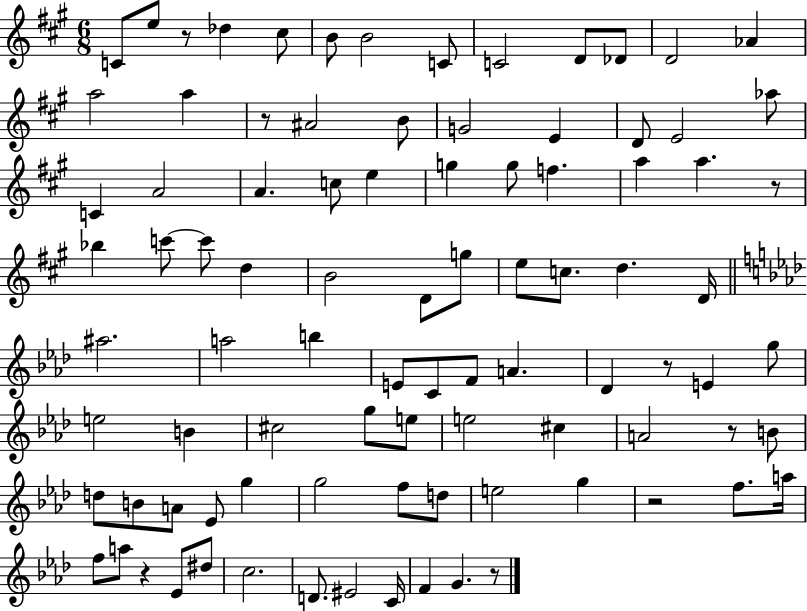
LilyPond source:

{
  \clef treble
  \numericTimeSignature
  \time 6/8
  \key a \major
  c'8 e''8 r8 des''4 cis''8 | b'8 b'2 c'8 | c'2 d'8 des'8 | d'2 aes'4 | \break a''2 a''4 | r8 ais'2 b'8 | g'2 e'4 | d'8 e'2 aes''8 | \break c'4 a'2 | a'4. c''8 e''4 | g''4 g''8 f''4. | a''4 a''4. r8 | \break bes''4 c'''8~ c'''8 d''4 | b'2 d'8 g''8 | e''8 c''8. d''4. d'16 | \bar "||" \break \key f \minor ais''2. | a''2 b''4 | e'8 c'8 f'8 a'4. | des'4 r8 e'4 g''8 | \break e''2 b'4 | cis''2 g''8 e''8 | e''2 cis''4 | a'2 r8 b'8 | \break d''8 b'8 a'8 ees'8 g''4 | g''2 f''8 d''8 | e''2 g''4 | r2 f''8. a''16 | \break f''8 a''8 r4 ees'8 dis''8 | c''2. | d'8. eis'2 c'16 | f'4 g'4. r8 | \break \bar "|."
}